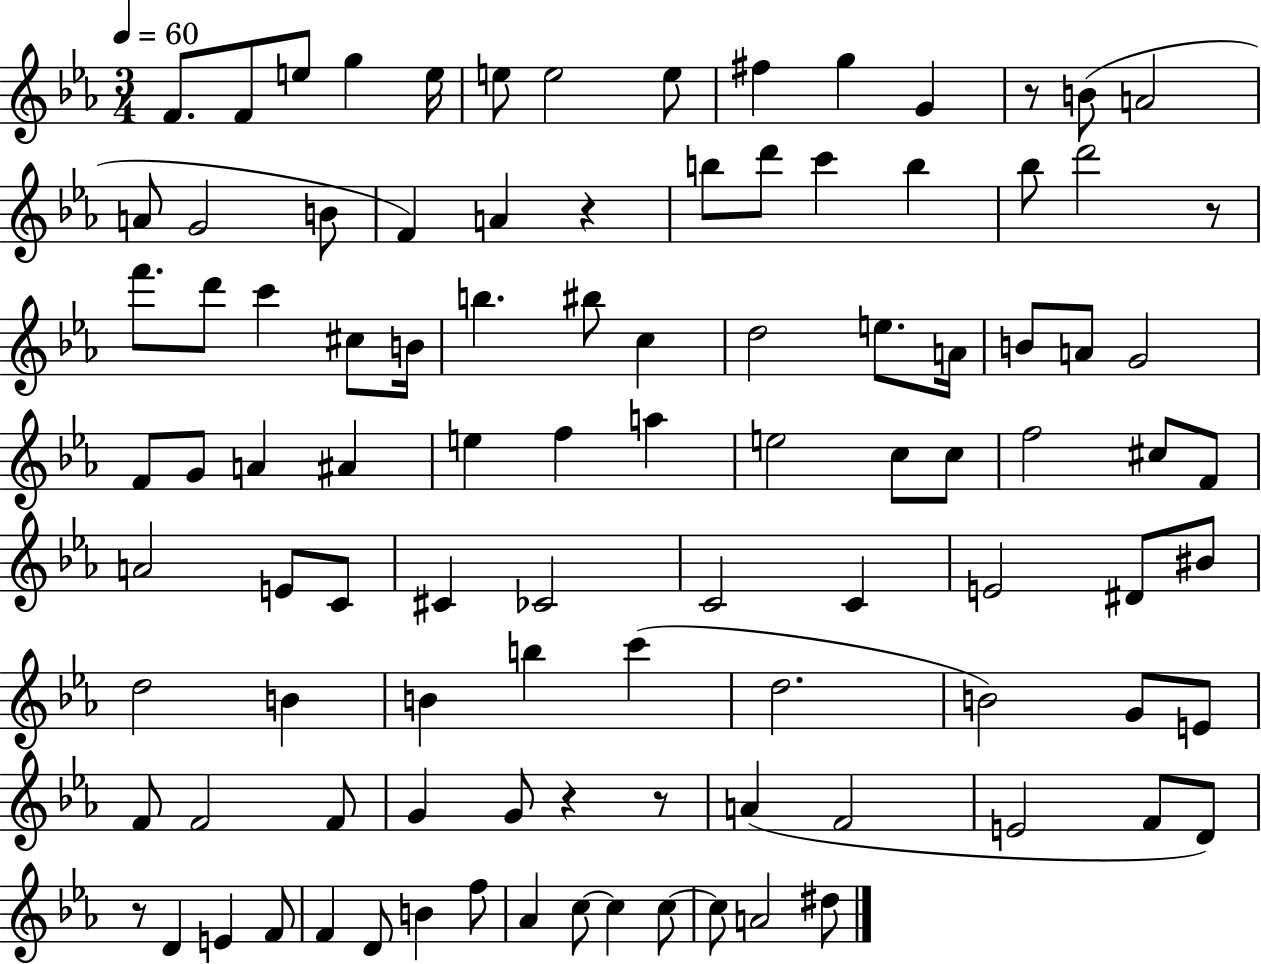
F4/e. F4/e E5/e G5/q E5/s E5/e E5/h E5/e F#5/q G5/q G4/q R/e B4/e A4/h A4/e G4/h B4/e F4/q A4/q R/q B5/e D6/e C6/q B5/q Bb5/e D6/h R/e F6/e. D6/e C6/q C#5/e B4/s B5/q. B#5/e C5/q D5/h E5/e. A4/s B4/e A4/e G4/h F4/e G4/e A4/q A#4/q E5/q F5/q A5/q E5/h C5/e C5/e F5/h C#5/e F4/e A4/h E4/e C4/e C#4/q Cb4/h C4/h C4/q E4/h D#4/e B#4/e D5/h B4/q B4/q B5/q C6/q D5/h. B4/h G4/e E4/e F4/e F4/h F4/e G4/q G4/e R/q R/e A4/q F4/h E4/h F4/e D4/e R/e D4/q E4/q F4/e F4/q D4/e B4/q F5/e Ab4/q C5/e C5/q C5/e C5/e A4/h D#5/e